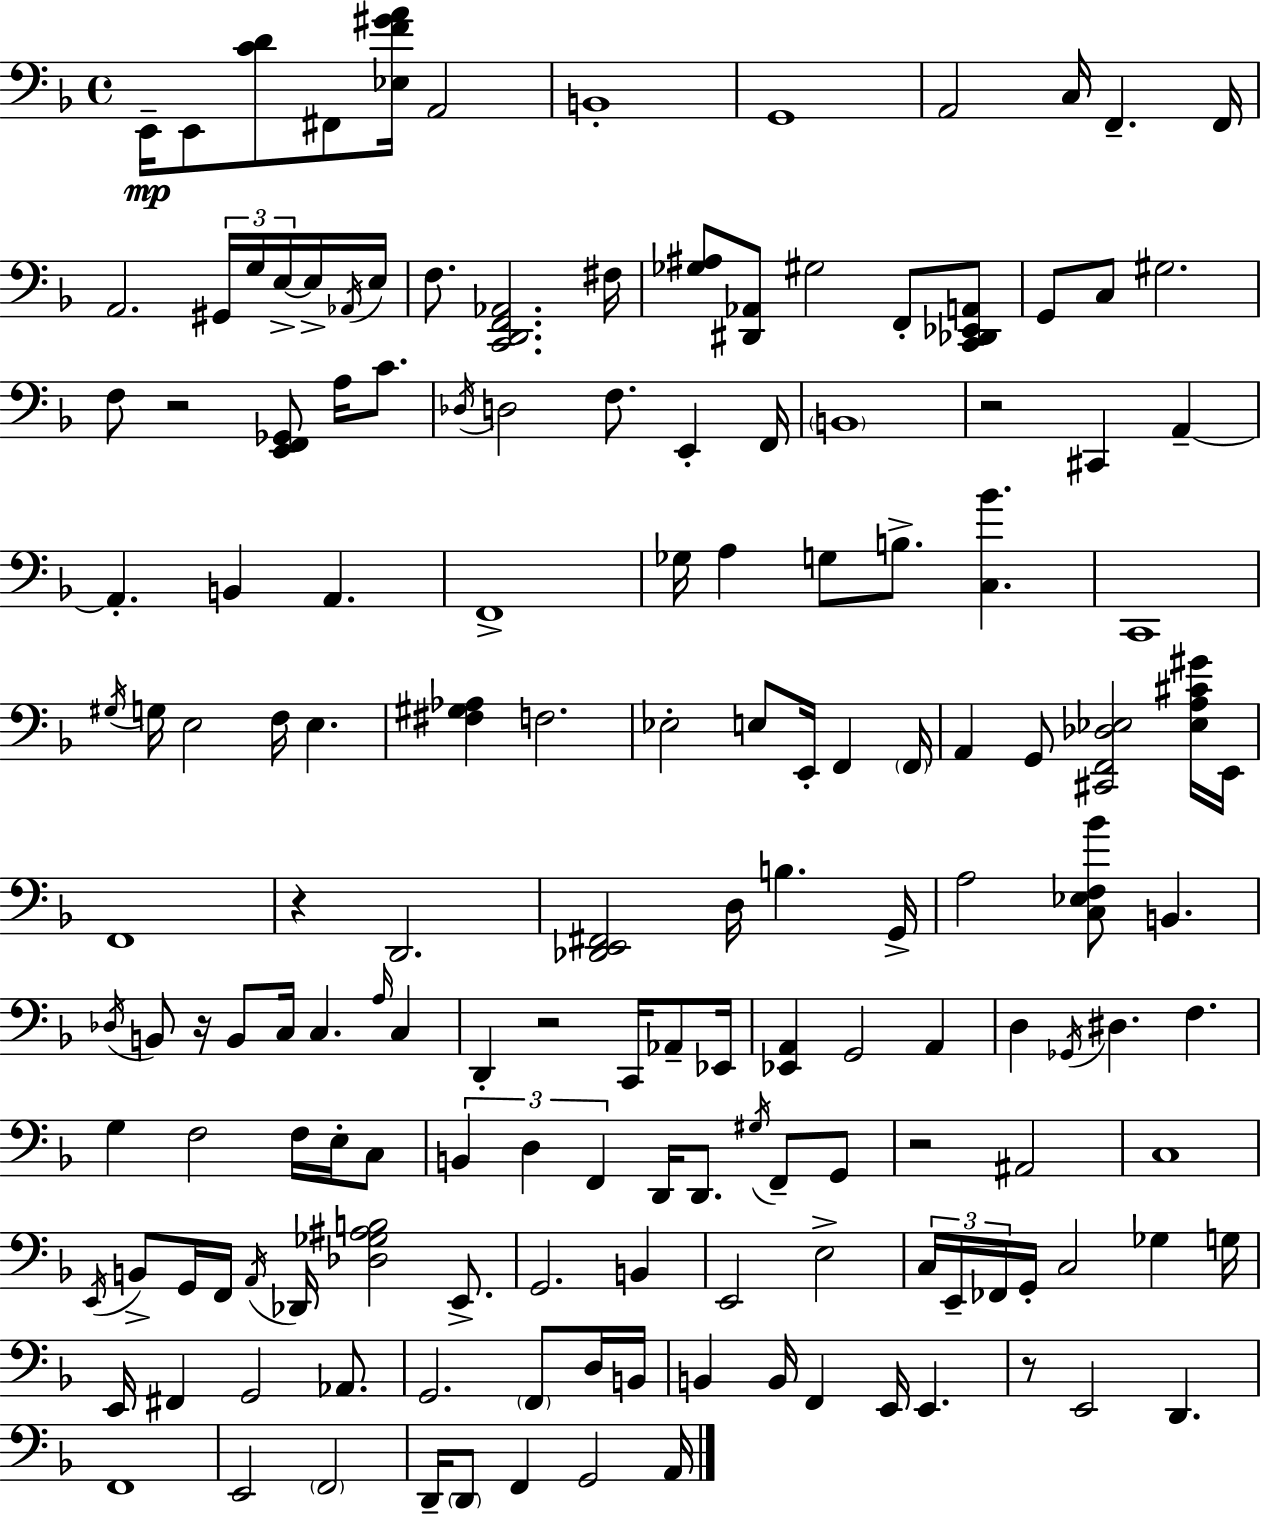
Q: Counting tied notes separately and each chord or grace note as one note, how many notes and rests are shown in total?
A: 160